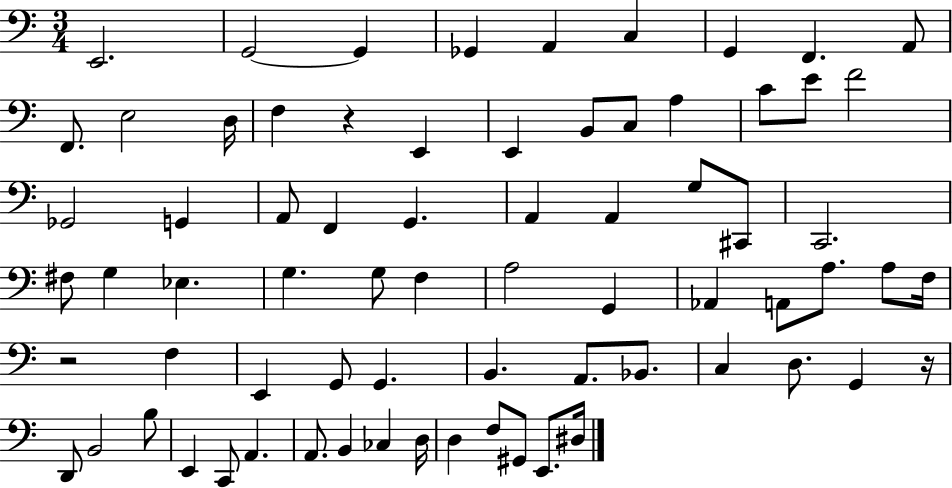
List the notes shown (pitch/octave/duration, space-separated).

E2/h. G2/h G2/q Gb2/q A2/q C3/q G2/q F2/q. A2/e F2/e. E3/h D3/s F3/q R/q E2/q E2/q B2/e C3/e A3/q C4/e E4/e F4/h Gb2/h G2/q A2/e F2/q G2/q. A2/q A2/q G3/e C#2/e C2/h. F#3/e G3/q Eb3/q. G3/q. G3/e F3/q A3/h G2/q Ab2/q A2/e A3/e. A3/e F3/s R/h F3/q E2/q G2/e G2/q. B2/q. A2/e. Bb2/e. C3/q D3/e. G2/q R/s D2/e B2/h B3/e E2/q C2/e A2/q. A2/e. B2/q Cb3/q D3/s D3/q F3/e G#2/e E2/e. D#3/s